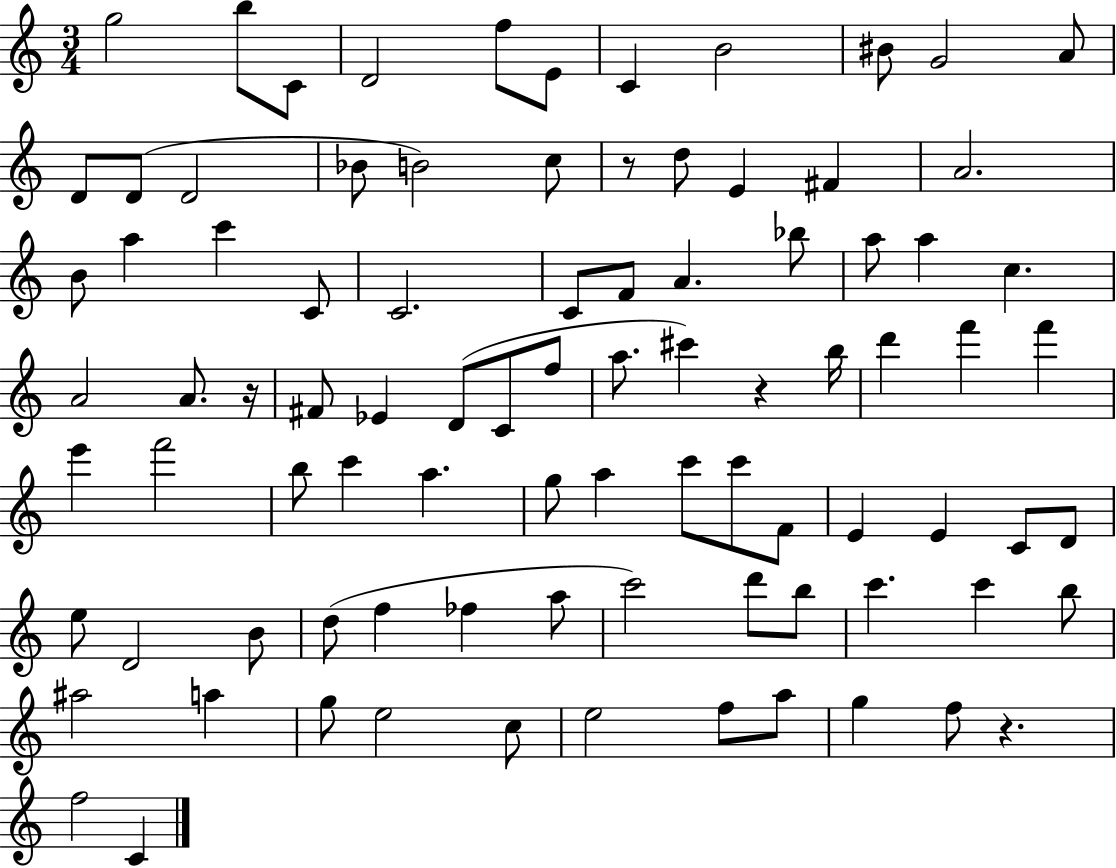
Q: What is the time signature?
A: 3/4